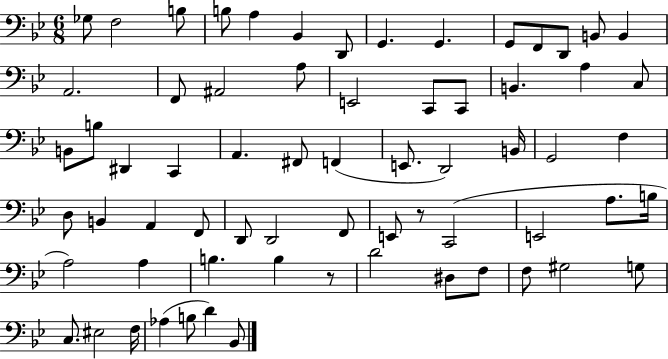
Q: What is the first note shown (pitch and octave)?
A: Gb3